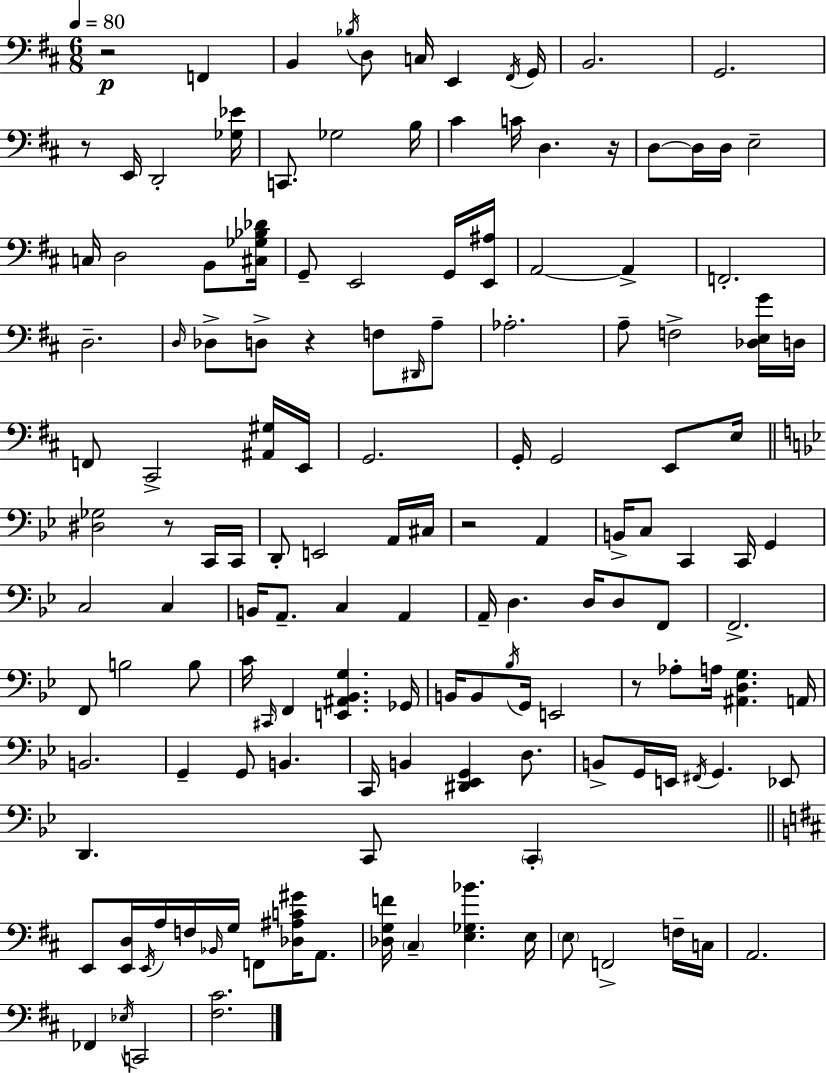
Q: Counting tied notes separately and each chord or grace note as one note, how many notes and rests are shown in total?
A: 144